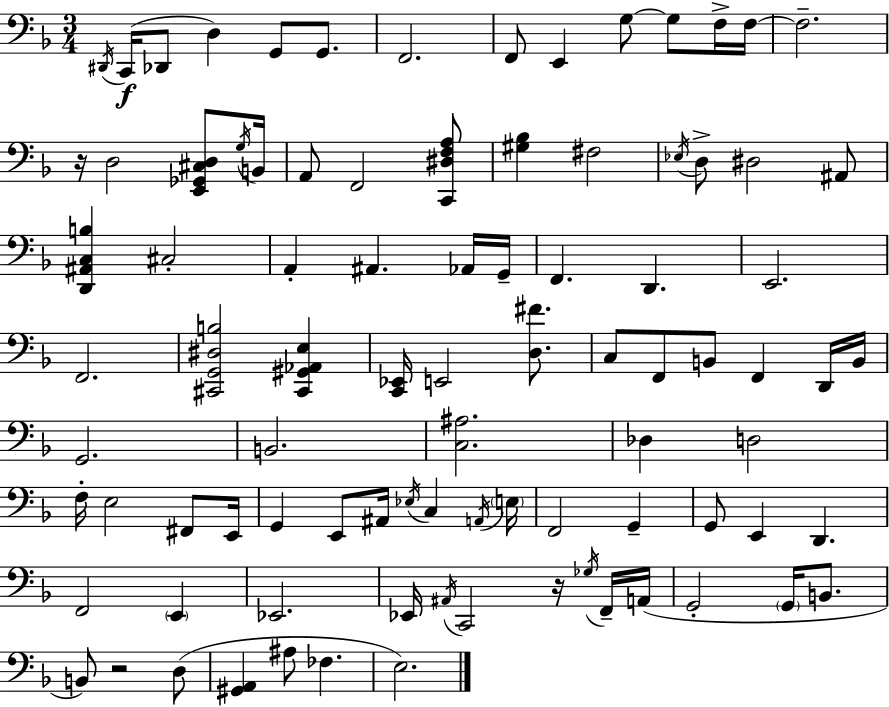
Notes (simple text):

{D#2/s} C2/s Db2/e D3/q G2/e G2/e. F2/h. F2/e E2/q G3/e G3/e F3/s F3/s F3/h. R/s D3/h [E2,Gb2,C#3,D3]/e {G3/s} B2/s A2/e F2/h [C2,D#3,F3,A3]/e [G#3,Bb3]/q F#3/h {Eb3/s} D3/e D#3/h A#2/e [D2,A#2,C3,B3]/q C#3/h A2/q A#2/q. Ab2/s G2/s F2/q. D2/q. E2/h. F2/h. [C#2,G2,D#3,B3]/h [C#2,G#2,Ab2,E3]/q [C2,Eb2]/s E2/h [D3,F#4]/e. C3/e F2/e B2/e F2/q D2/s B2/s G2/h. B2/h. [C3,A#3]/h. Db3/q D3/h F3/s E3/h F#2/e E2/s G2/q E2/e A#2/s {Eb3/s} C3/q {A2/s} E3/s F2/h G2/q G2/e E2/q D2/q. F2/h E2/q Eb2/h. Eb2/s {A#2/s} C2/h R/s {Gb3/s} F2/s A2/s G2/h G2/s B2/e. B2/e R/h D3/e [G#2,A2]/q A#3/e Fb3/q. E3/h.